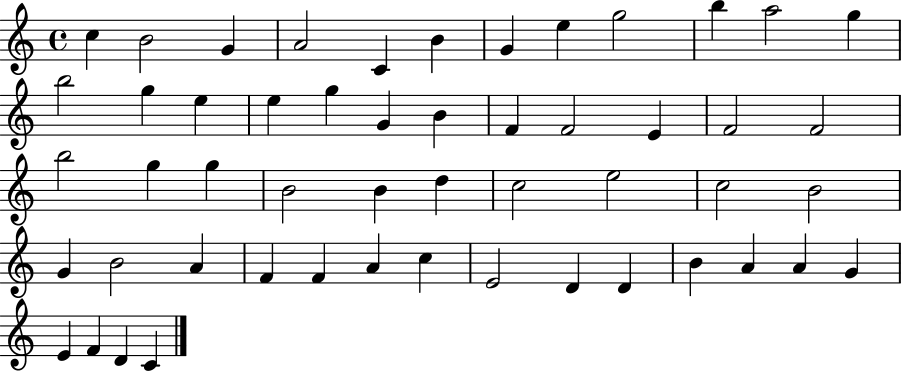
{
  \clef treble
  \time 4/4
  \defaultTimeSignature
  \key c \major
  c''4 b'2 g'4 | a'2 c'4 b'4 | g'4 e''4 g''2 | b''4 a''2 g''4 | \break b''2 g''4 e''4 | e''4 g''4 g'4 b'4 | f'4 f'2 e'4 | f'2 f'2 | \break b''2 g''4 g''4 | b'2 b'4 d''4 | c''2 e''2 | c''2 b'2 | \break g'4 b'2 a'4 | f'4 f'4 a'4 c''4 | e'2 d'4 d'4 | b'4 a'4 a'4 g'4 | \break e'4 f'4 d'4 c'4 | \bar "|."
}